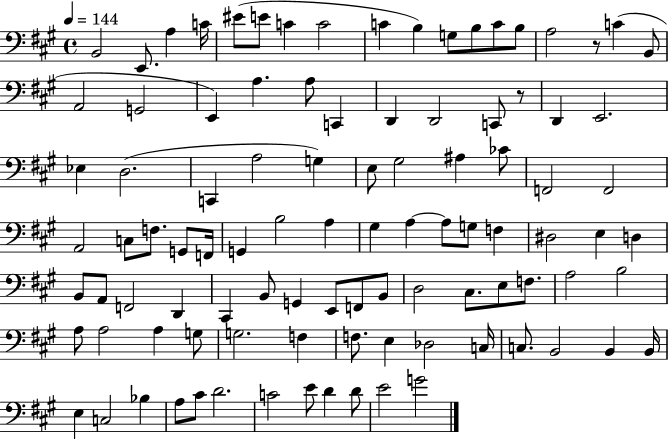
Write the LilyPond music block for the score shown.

{
  \clef bass
  \time 4/4
  \defaultTimeSignature
  \key a \major
  \tempo 4 = 144
  b,2 e,8. a4 c'16 | eis'8( e'8 c'4 c'2 | c'4 b4) g8 b8 c'8 b8 | a2 r8 c'4( b,8 | \break a,2 g,2 | e,4) a4. a8 c,4 | d,4 d,2 c,8 r8 | d,4 e,2. | \break ees4 d2.( | c,4 a2 g4) | e8 gis2 ais4 ces'8 | f,2 f,2 | \break a,2 c8 f8. g,8 f,16 | g,4 b2 a4 | gis4 a4~ a8 g8 f4 | dis2 e4 d4 | \break b,8 a,8 f,2 d,4 | cis,4 b,8 g,4 e,8 f,8 b,8 | d2 cis8. e8 f8. | a2 b2 | \break a8 a2 a4 g8 | g2. f4 | f8. e4 des2 c16 | c8. b,2 b,4 b,16 | \break e4 c2 bes4 | a8 cis'8 d'2. | c'2 e'8 d'4 d'8 | e'2 g'2 | \break \bar "|."
}